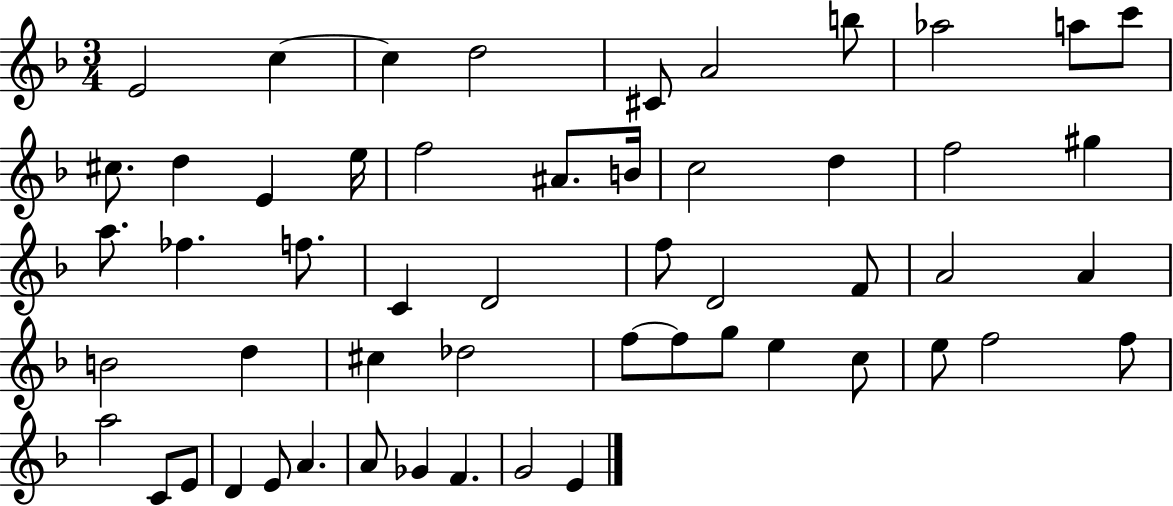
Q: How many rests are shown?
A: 0